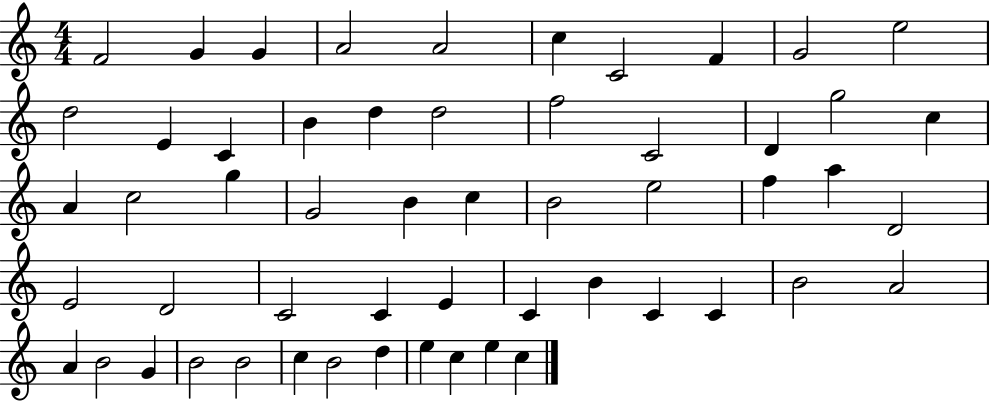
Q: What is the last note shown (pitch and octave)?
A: C5